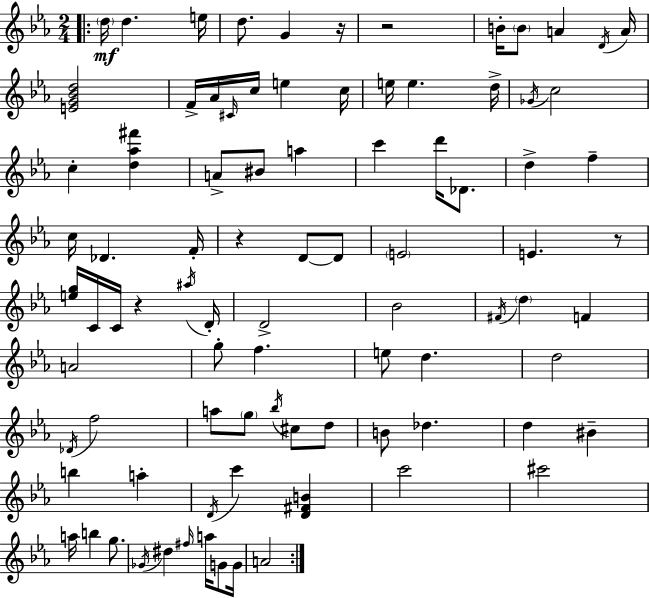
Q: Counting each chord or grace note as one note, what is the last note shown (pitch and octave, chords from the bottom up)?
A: A4